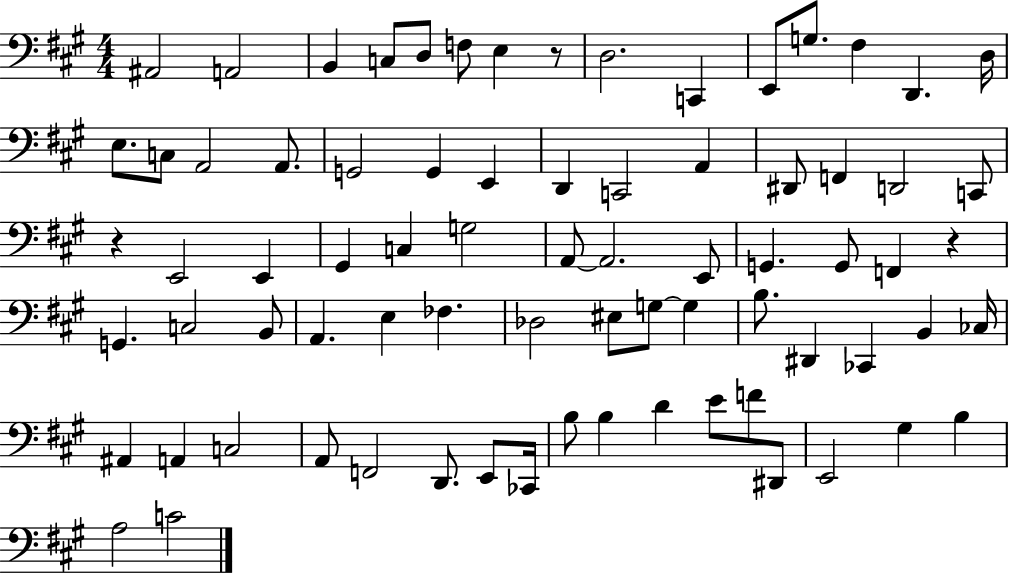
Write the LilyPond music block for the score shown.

{
  \clef bass
  \numericTimeSignature
  \time 4/4
  \key a \major
  ais,2 a,2 | b,4 c8 d8 f8 e4 r8 | d2. c,4 | e,8 g8. fis4 d,4. d16 | \break e8. c8 a,2 a,8. | g,2 g,4 e,4 | d,4 c,2 a,4 | dis,8 f,4 d,2 c,8 | \break r4 e,2 e,4 | gis,4 c4 g2 | a,8~ a,2. e,8 | g,4. g,8 f,4 r4 | \break g,4. c2 b,8 | a,4. e4 fes4. | des2 eis8 g8~ g4 | b8. dis,4 ces,4 b,4 ces16 | \break ais,4 a,4 c2 | a,8 f,2 d,8. e,8 ces,16 | b8 b4 d'4 e'8 f'8 dis,8 | e,2 gis4 b4 | \break a2 c'2 | \bar "|."
}